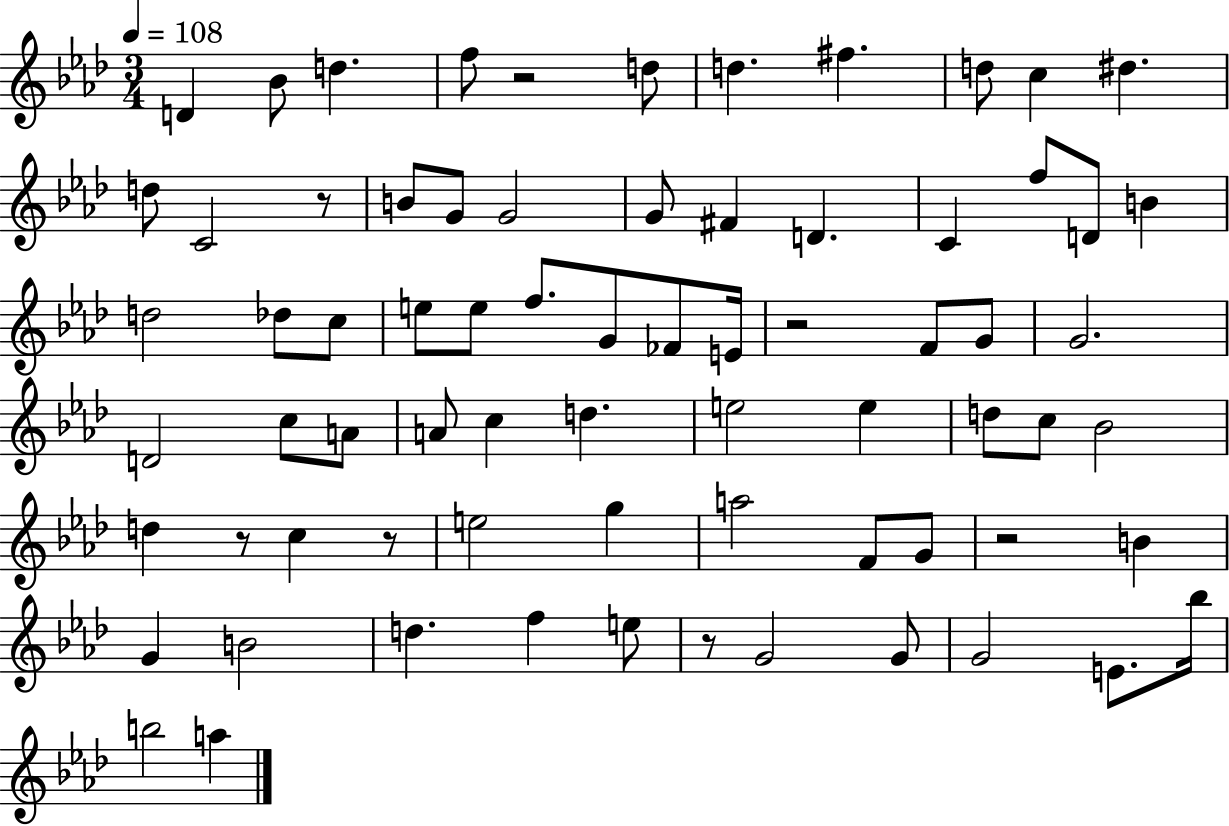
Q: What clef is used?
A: treble